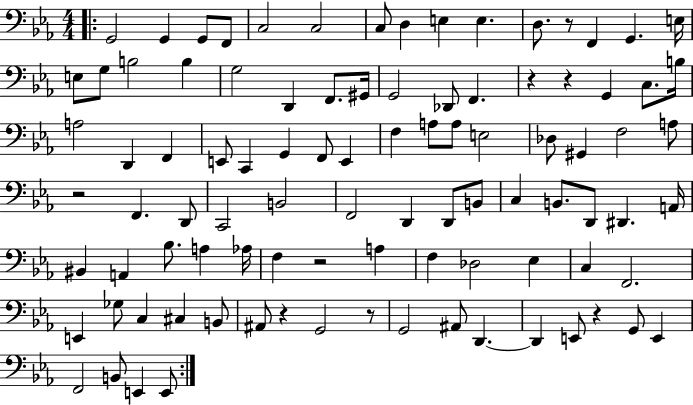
{
  \clef bass
  \numericTimeSignature
  \time 4/4
  \key ees \major
  \repeat volta 2 { \bar ".|:" g,2 g,4 g,8 f,8 | c2 c2 | c8 d4 e4 e4. | d8. r8 f,4 g,4. e16 | \break e8 g8 b2 b4 | g2 d,4 f,8. gis,16 | g,2 des,8 f,4. | r4 r4 g,4 c8. b16 | \break a2 d,4 f,4 | e,8 c,4 g,4 f,8 e,4 | f4 a8 a8 e2 | des8 gis,4 f2 a8 | \break r2 f,4. d,8 | c,2 b,2 | f,2 d,4 d,8 b,8 | c4 b,8. d,8 dis,4. a,16 | \break bis,4 a,4 bes8. a4 aes16 | f4 r2 a4 | f4 des2 ees4 | c4 f,2. | \break e,4 ges8 c4 cis4 b,8 | ais,8 r4 g,2 r8 | g,2 ais,8 d,4.~ | d,4 e,8 r4 g,8 e,4 | \break f,2 b,8 e,4 e,8 | }
}